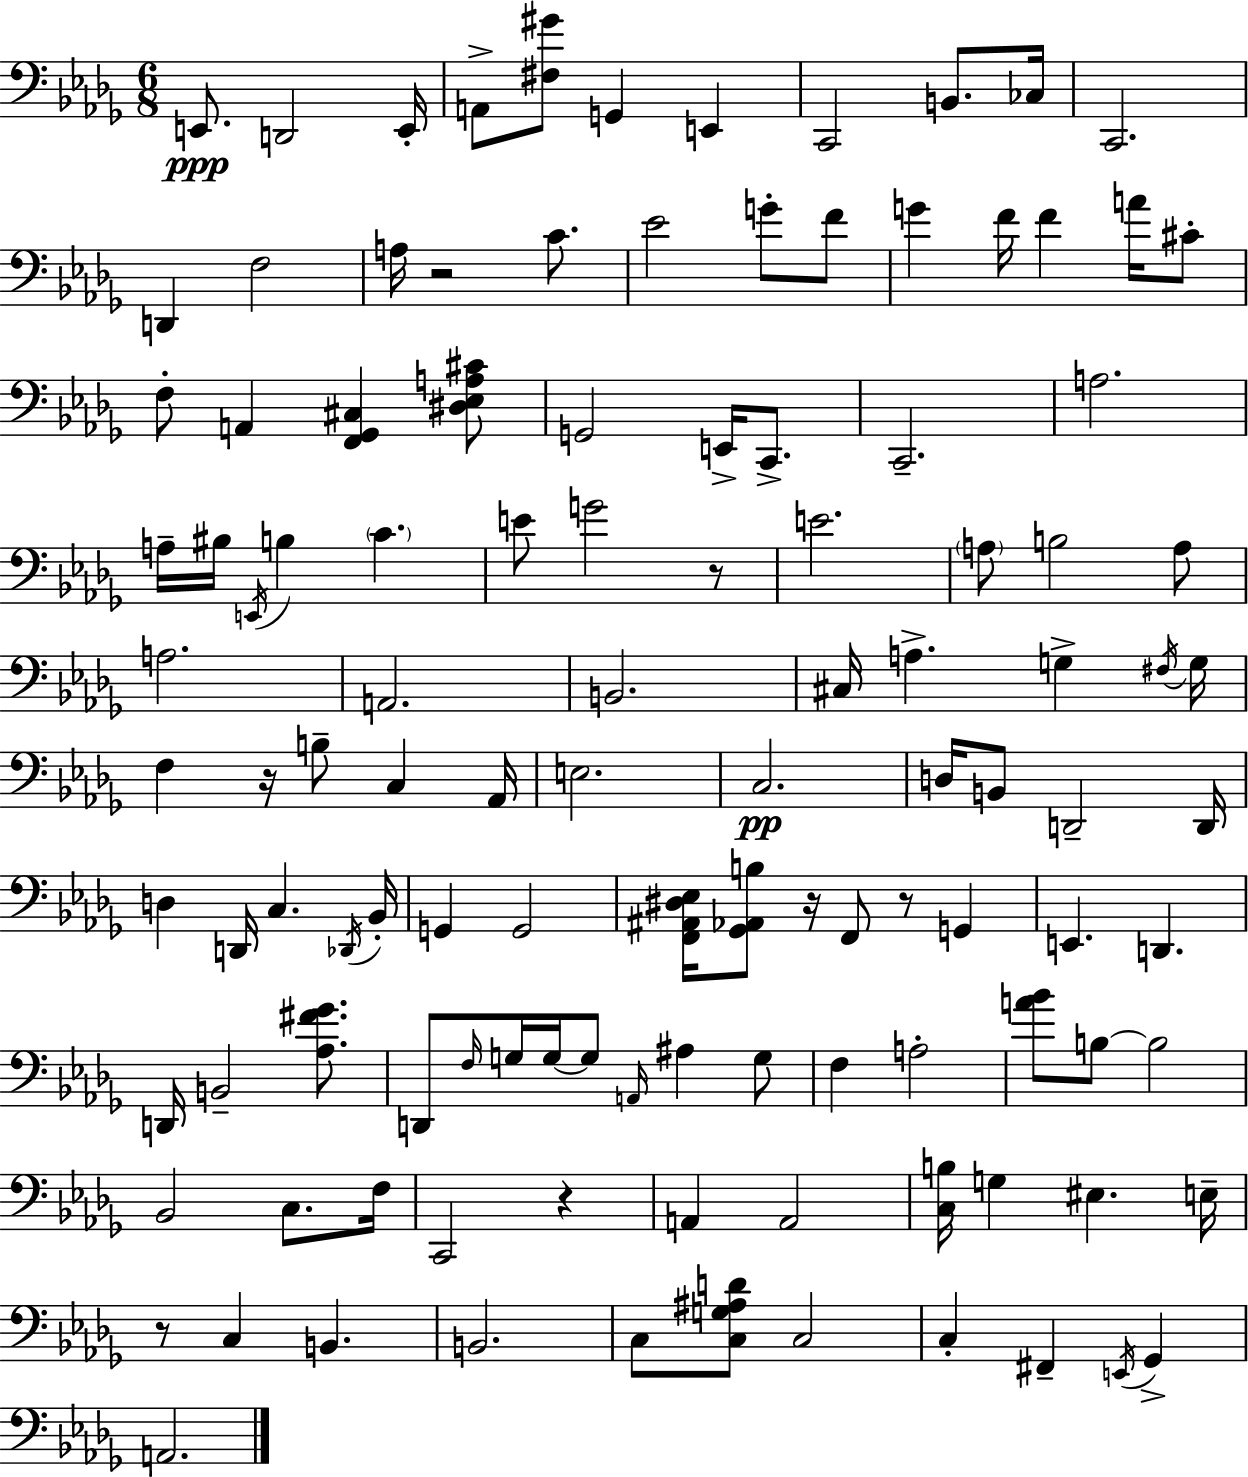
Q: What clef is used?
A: bass